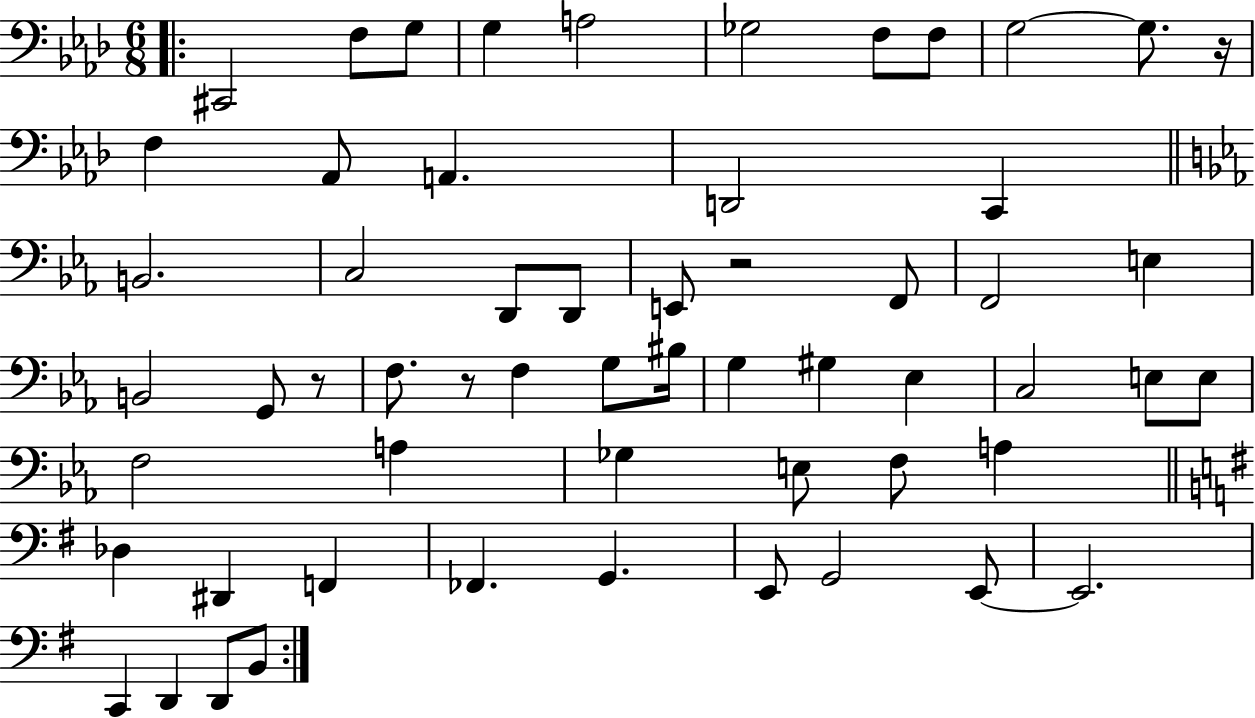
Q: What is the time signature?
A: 6/8